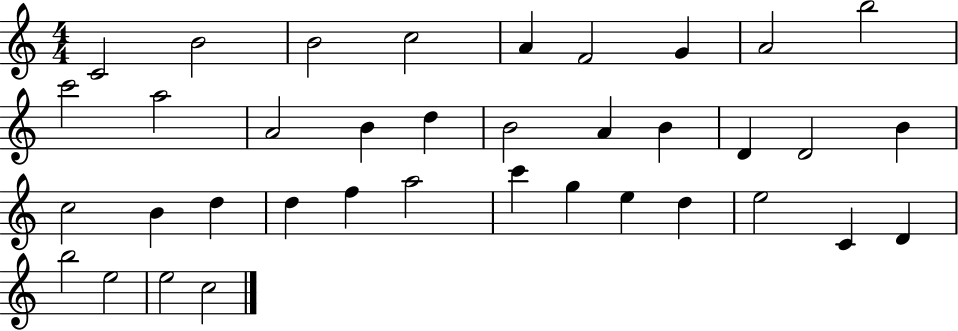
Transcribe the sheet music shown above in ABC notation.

X:1
T:
M:4/4
L:1/8
K:C
C4 B4 | B4 c4 | A2 F4 G2 | A4 b4 |
c'4 a4 | A4 B2 d2 | B4 A2 B2 | D2 D4 B2 |
c4 B2 d2 | d2 f2 a4 | c'2 g2 e2 d2 | e4 C2 D2 |
b4 e4 | e4 c4 |]